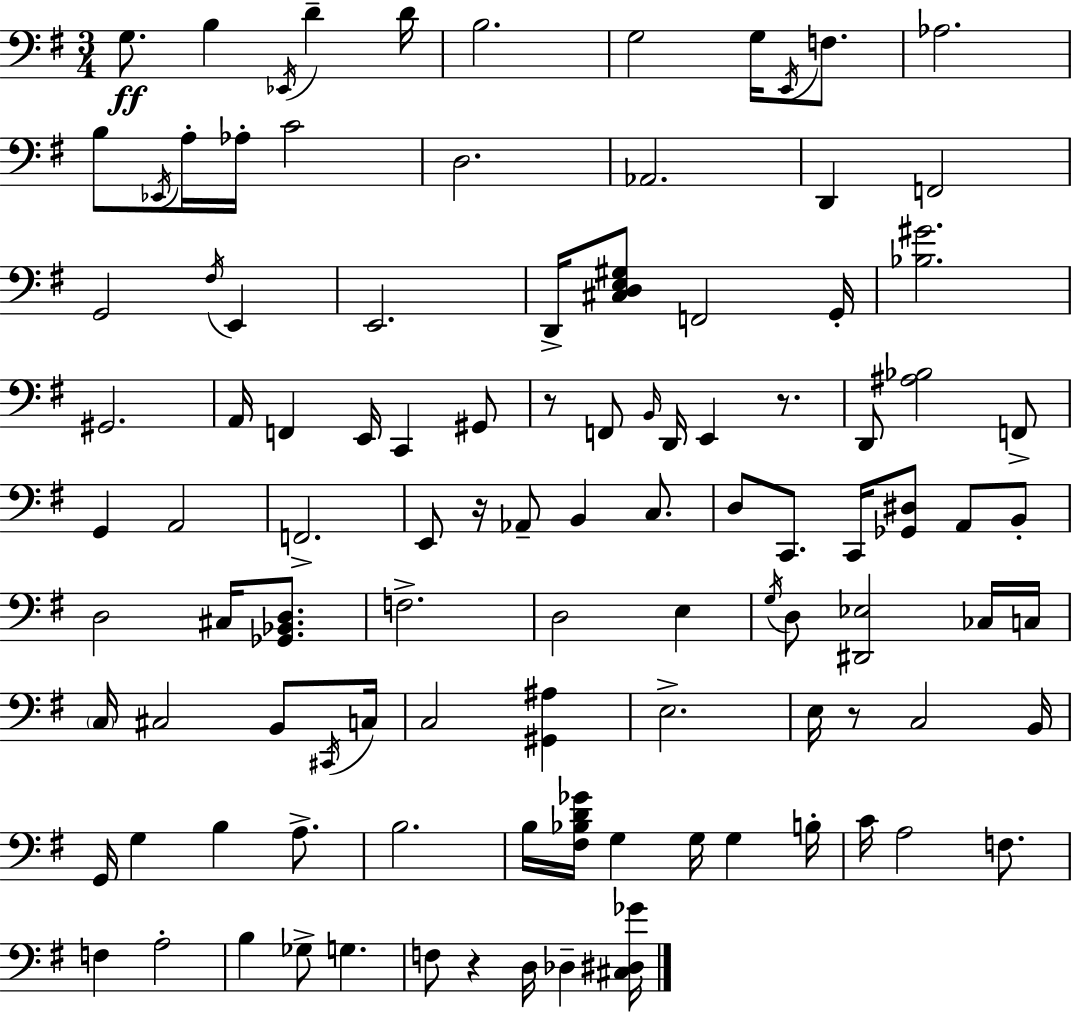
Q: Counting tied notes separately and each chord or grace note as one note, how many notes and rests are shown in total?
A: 105